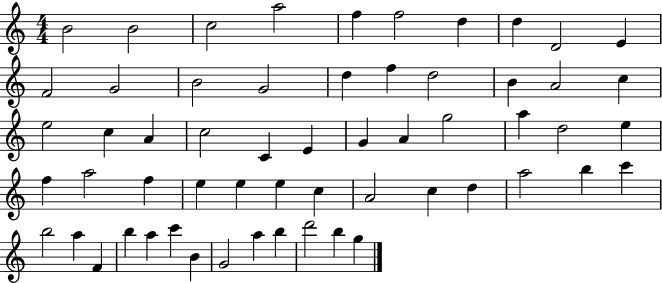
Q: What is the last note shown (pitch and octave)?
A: G5